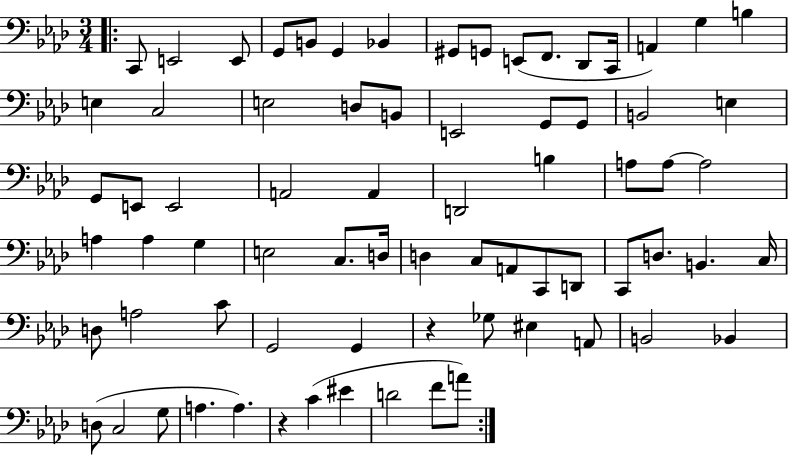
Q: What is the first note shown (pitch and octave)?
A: C2